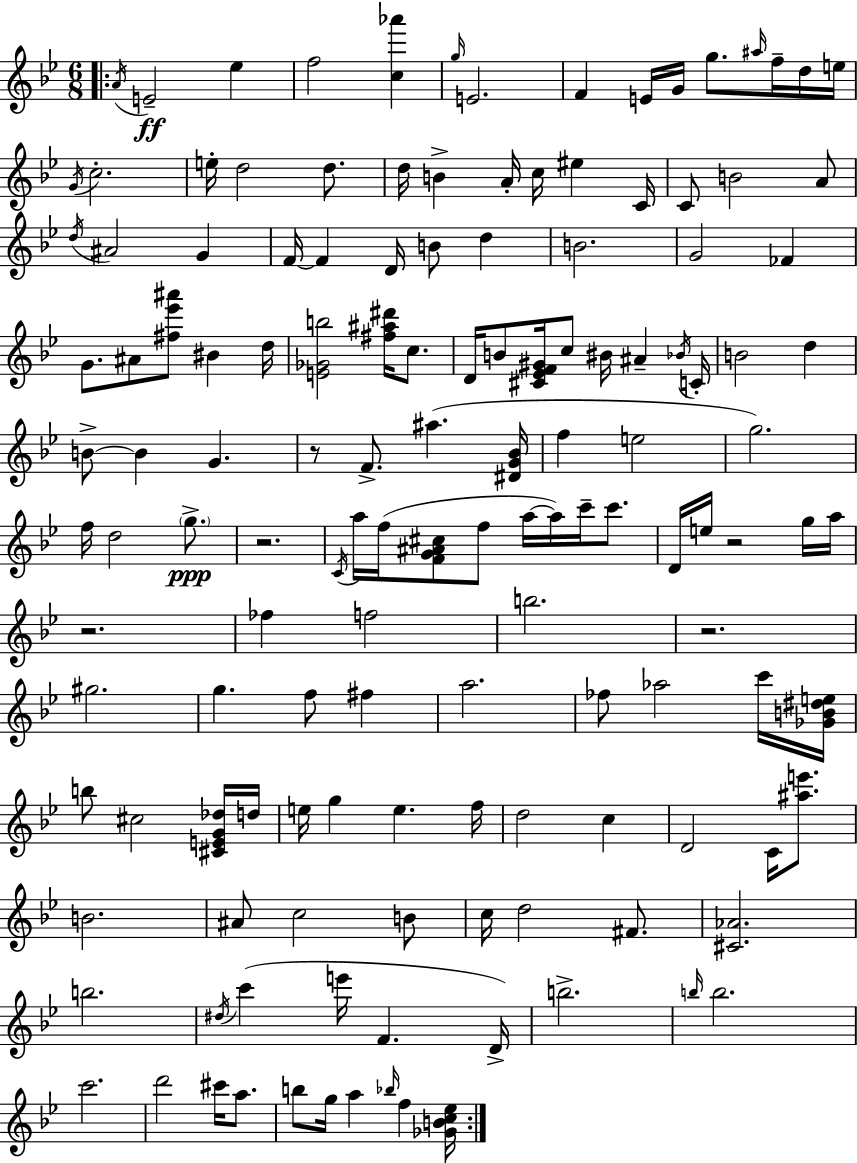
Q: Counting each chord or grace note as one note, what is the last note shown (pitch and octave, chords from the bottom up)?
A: [Gb4,B4,C5,Eb5]